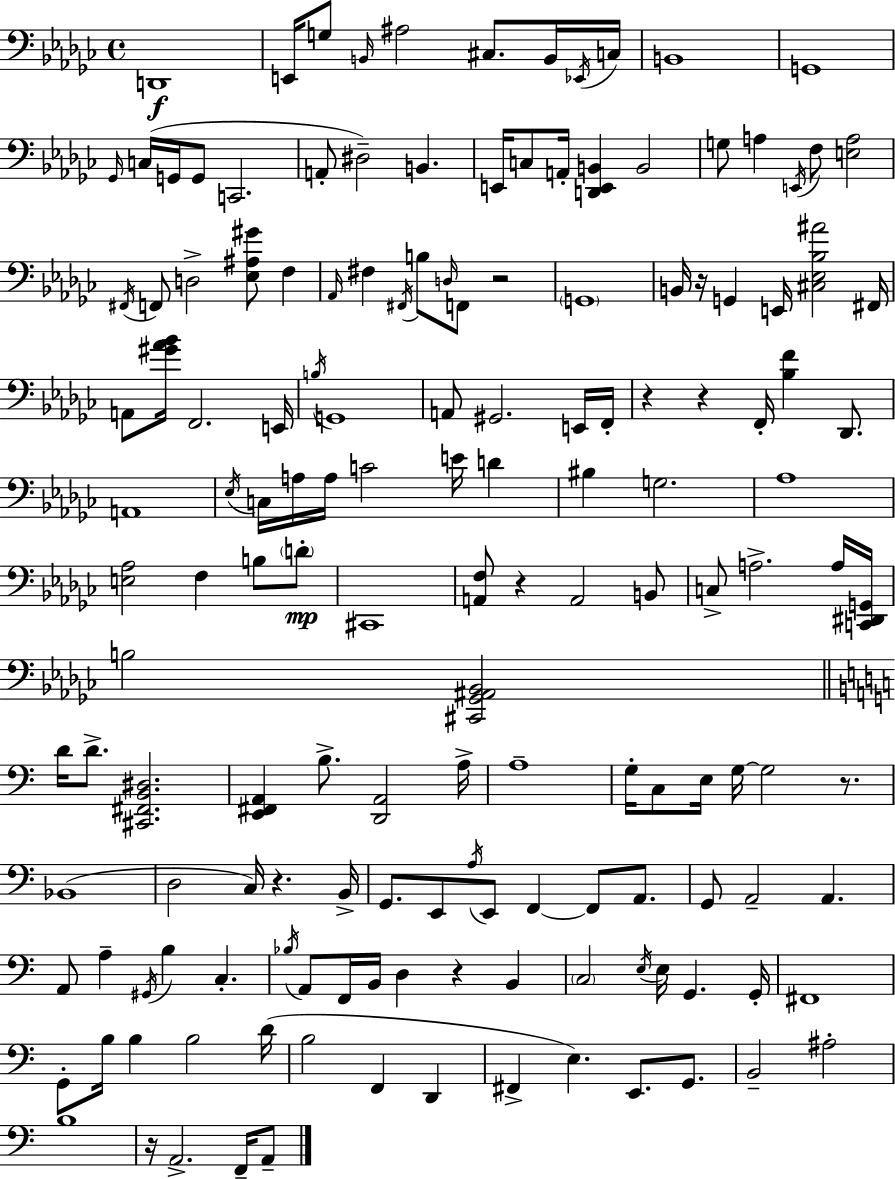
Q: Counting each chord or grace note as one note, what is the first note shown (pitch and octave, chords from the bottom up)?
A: D2